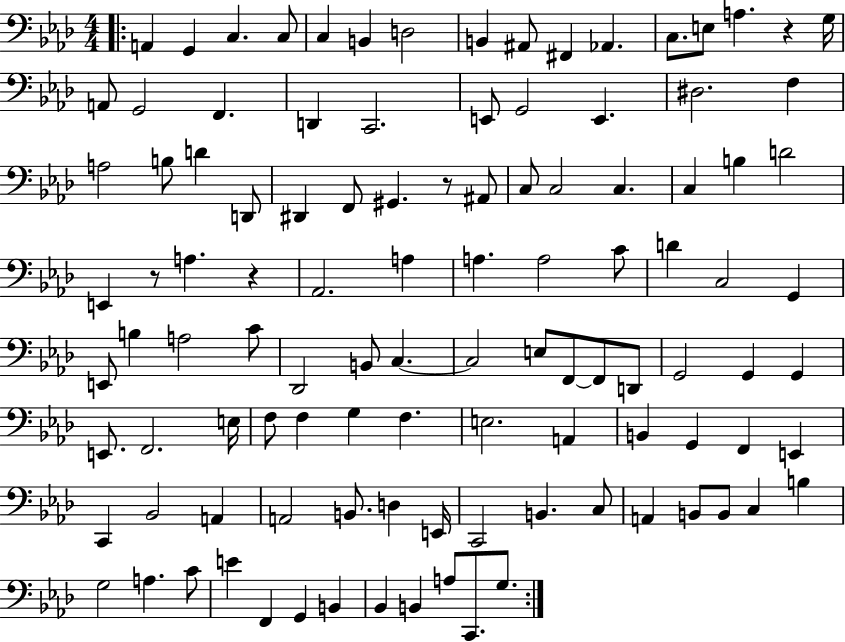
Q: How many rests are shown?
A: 4